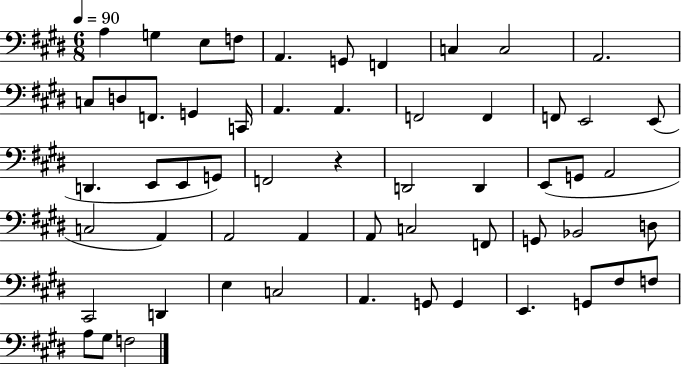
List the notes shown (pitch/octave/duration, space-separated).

A3/q G3/q E3/e F3/e A2/q. G2/e F2/q C3/q C3/h A2/h. C3/e D3/e F2/e. G2/q C2/s A2/q. A2/q. F2/h F2/q F2/e E2/h E2/e D2/q. E2/e E2/e G2/e F2/h R/q D2/h D2/q E2/e G2/e A2/h C3/h A2/q A2/h A2/q A2/e C3/h F2/e G2/e Bb2/h D3/e C#2/h D2/q E3/q C3/h A2/q. G2/e G2/q E2/q. G2/e F#3/e F3/e A3/e G#3/e F3/h